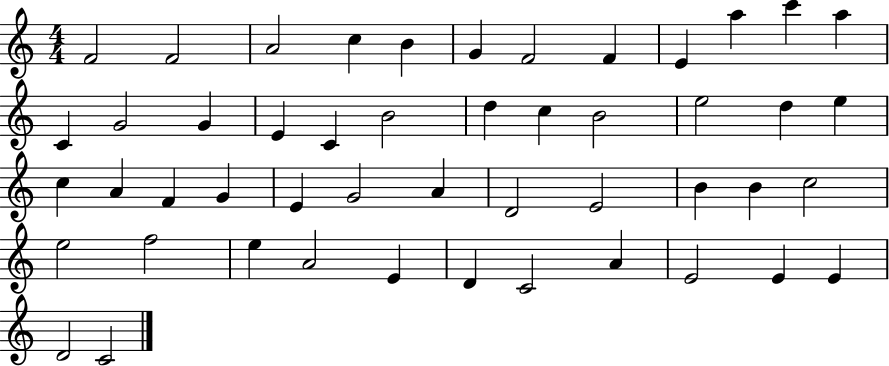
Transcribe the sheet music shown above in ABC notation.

X:1
T:
M:4/4
L:1/8
K:C
F4 F4 | A4 c2 B2 | G2 F4 F2 | E2 a2 c'2 a2 |
C2 G4 G2 | E2 C2 B4 | d2 c2 B4 | e4 d2 e2 |
c2 A2 F2 G2 | E2 G4 A2 | D4 E4 | B2 B2 c4 |
e4 f4 | e2 A4 E2 | D2 C4 A2 | E4 E2 E2 |
D4 C4 |]